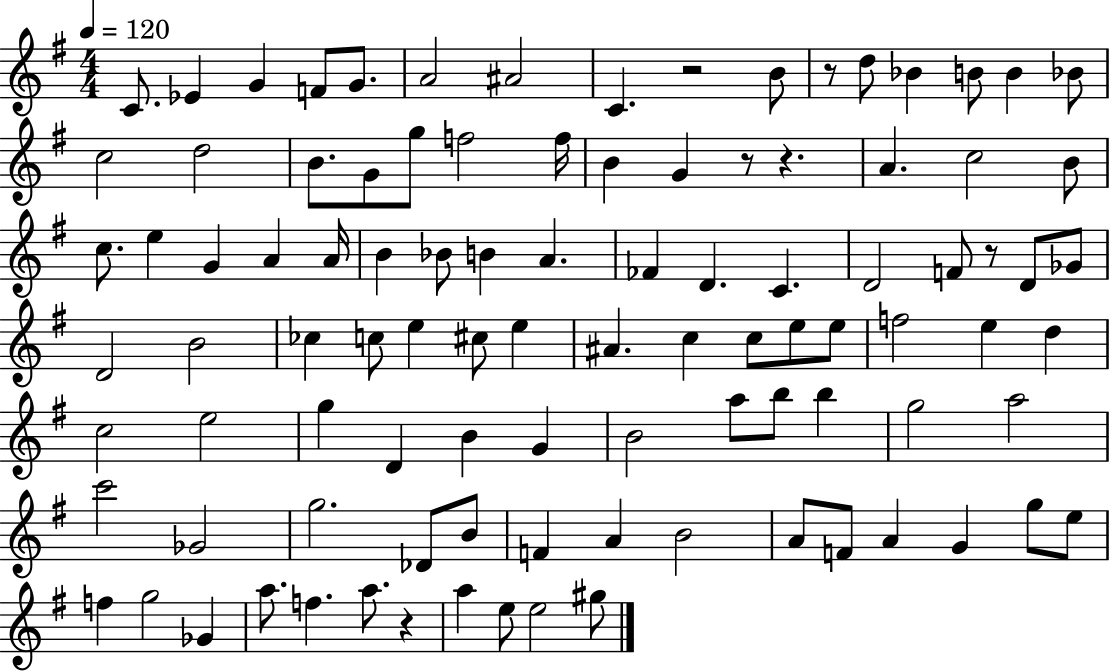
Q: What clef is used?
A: treble